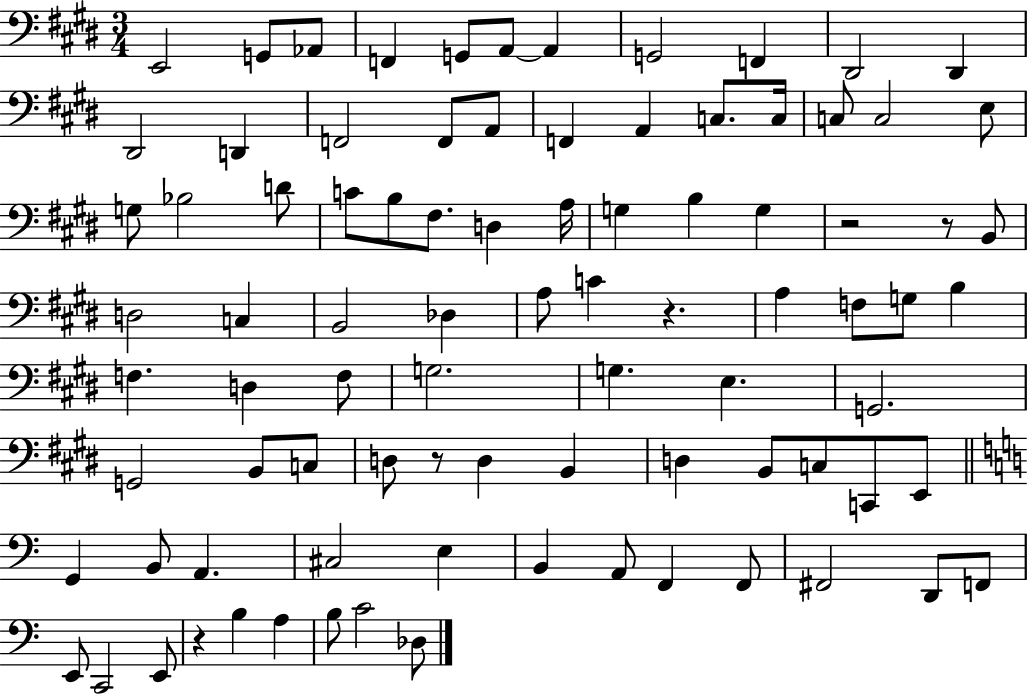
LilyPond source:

{
  \clef bass
  \numericTimeSignature
  \time 3/4
  \key e \major
  e,2 g,8 aes,8 | f,4 g,8 a,8~ a,4 | g,2 f,4 | dis,2 dis,4 | \break dis,2 d,4 | f,2 f,8 a,8 | f,4 a,4 c8. c16 | c8 c2 e8 | \break g8 bes2 d'8 | c'8 b8 fis8. d4 a16 | g4 b4 g4 | r2 r8 b,8 | \break d2 c4 | b,2 des4 | a8 c'4 r4. | a4 f8 g8 b4 | \break f4. d4 f8 | g2. | g4. e4. | g,2. | \break g,2 b,8 c8 | d8 r8 d4 b,4 | d4 b,8 c8 c,8 e,8 | \bar "||" \break \key a \minor g,4 b,8 a,4. | cis2 e4 | b,4 a,8 f,4 f,8 | fis,2 d,8 f,8 | \break e,8 c,2 e,8 | r4 b4 a4 | b8 c'2 des8 | \bar "|."
}